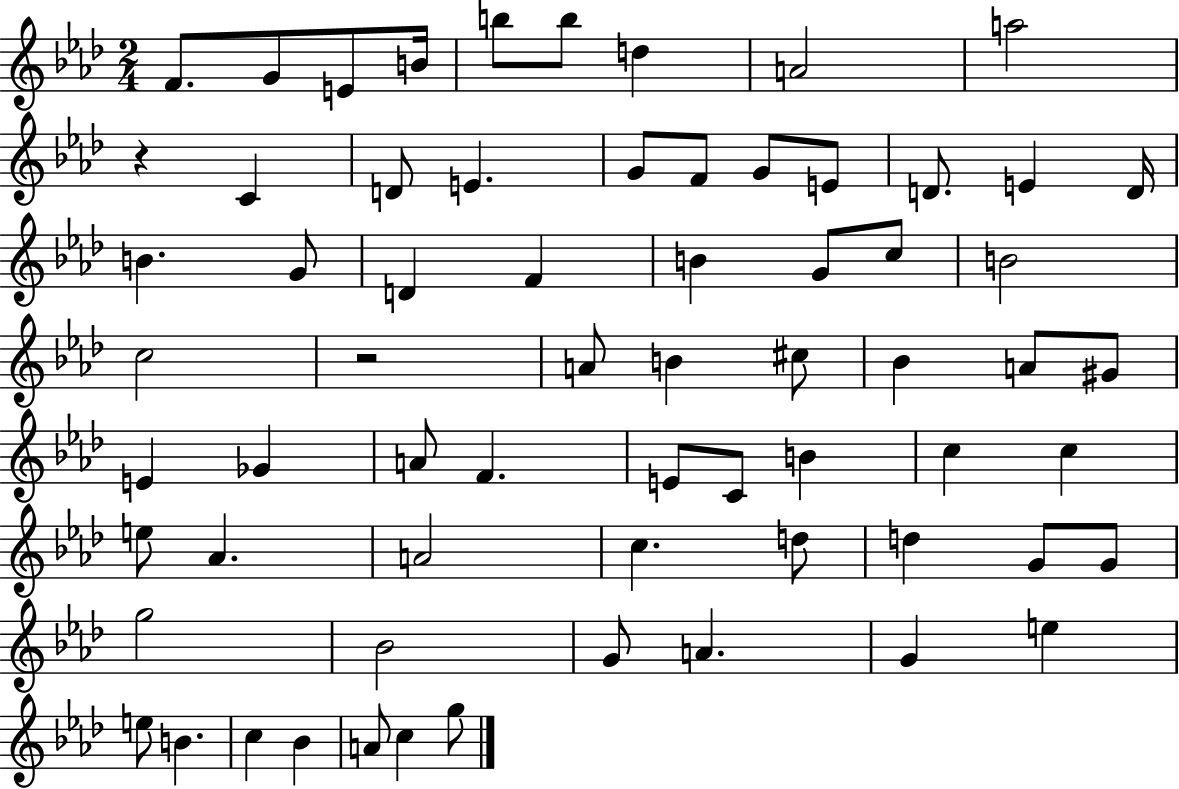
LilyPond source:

{
  \clef treble
  \numericTimeSignature
  \time 2/4
  \key aes \major
  f'8. g'8 e'8 b'16 | b''8 b''8 d''4 | a'2 | a''2 | \break r4 c'4 | d'8 e'4. | g'8 f'8 g'8 e'8 | d'8. e'4 d'16 | \break b'4. g'8 | d'4 f'4 | b'4 g'8 c''8 | b'2 | \break c''2 | r2 | a'8 b'4 cis''8 | bes'4 a'8 gis'8 | \break e'4 ges'4 | a'8 f'4. | e'8 c'8 b'4 | c''4 c''4 | \break e''8 aes'4. | a'2 | c''4. d''8 | d''4 g'8 g'8 | \break g''2 | bes'2 | g'8 a'4. | g'4 e''4 | \break e''8 b'4. | c''4 bes'4 | a'8 c''4 g''8 | \bar "|."
}